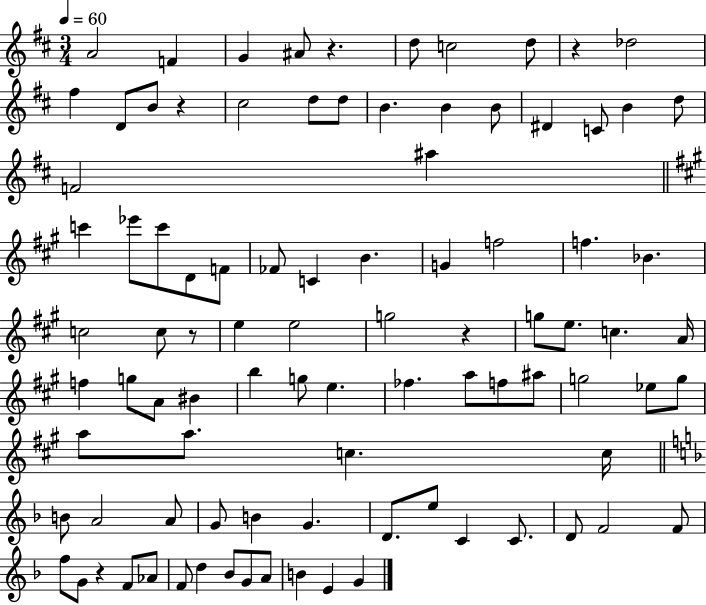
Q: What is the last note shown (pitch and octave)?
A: G4